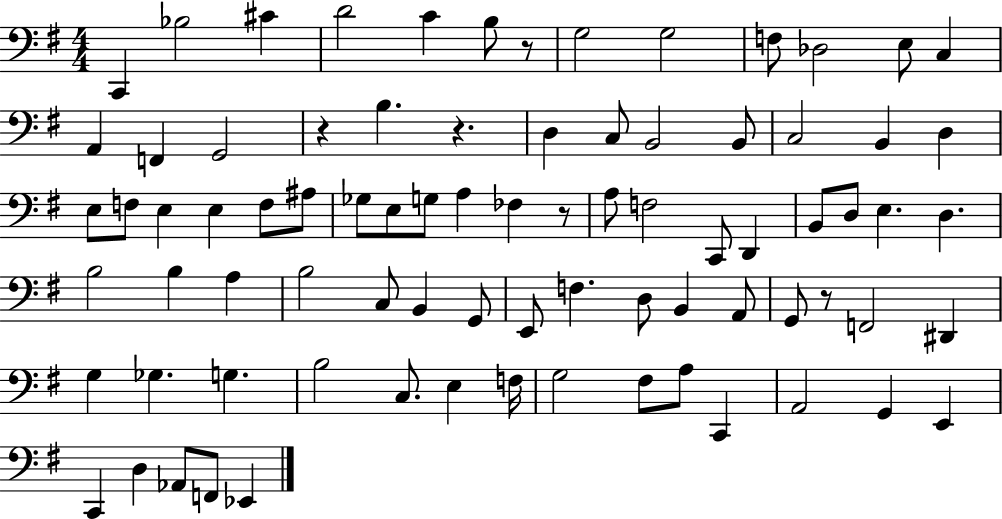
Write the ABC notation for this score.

X:1
T:
M:4/4
L:1/8
K:G clef=bass
C,,2 _B,4 ^C2 | D4 C2 B, z | G,4 G,4 | =F, _D,4 E, C,2 |
A,,2 =F,,2 G,,4 | z2 B,3 z3 | D,2 C, B,,4 B,, | C,4 B,,2 D,2 |
E, =F, E,2 E,2 =F, ^A, | _G, E, =G, A,2 _F,2 z | A, =F,4 C,, D,,2 | B,, D, E,3 D,3 |
B,4 B,2 A,2 | B,4 C, B,,2 G,, | E,, =F,3 D, B,,2 A,, | G,, z =F,,4 ^D,,2 |
G,2 _G,3 =G,3 | B,4 C,3/2 E,2 =F,/2 | G,4 F, A, C,,2 | A,,4 G,,2 E,,2 |
C,,2 D,2 _A,, =F,, _E,,2 |]